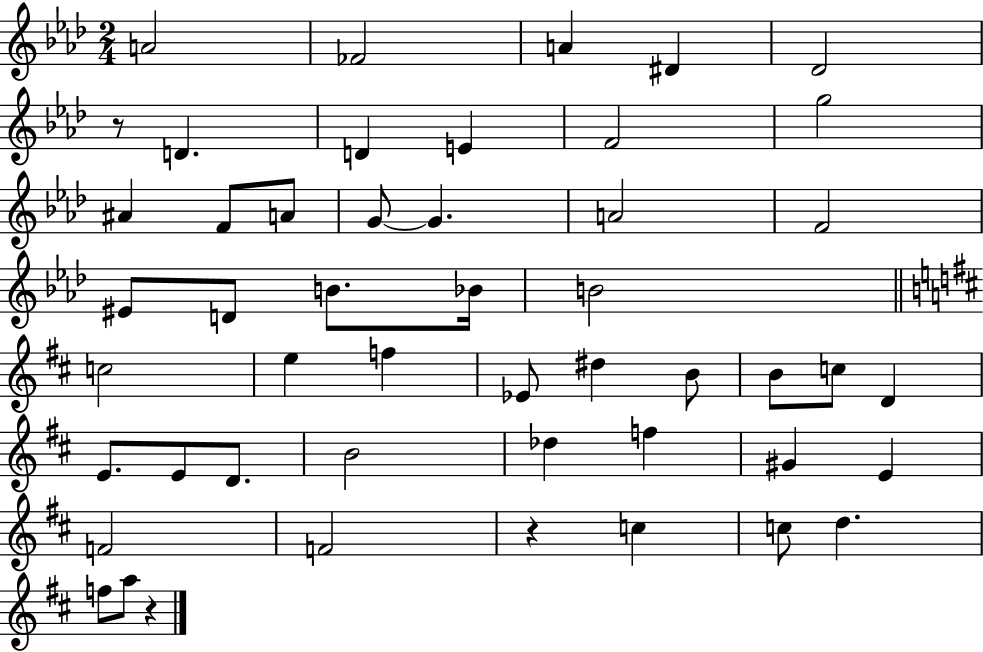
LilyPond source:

{
  \clef treble
  \numericTimeSignature
  \time 2/4
  \key aes \major
  a'2 | fes'2 | a'4 dis'4 | des'2 | \break r8 d'4. | d'4 e'4 | f'2 | g''2 | \break ais'4 f'8 a'8 | g'8~ g'4. | a'2 | f'2 | \break eis'8 d'8 b'8. bes'16 | b'2 | \bar "||" \break \key d \major c''2 | e''4 f''4 | ees'8 dis''4 b'8 | b'8 c''8 d'4 | \break e'8. e'8 d'8. | b'2 | des''4 f''4 | gis'4 e'4 | \break f'2 | f'2 | r4 c''4 | c''8 d''4. | \break f''8 a''8 r4 | \bar "|."
}